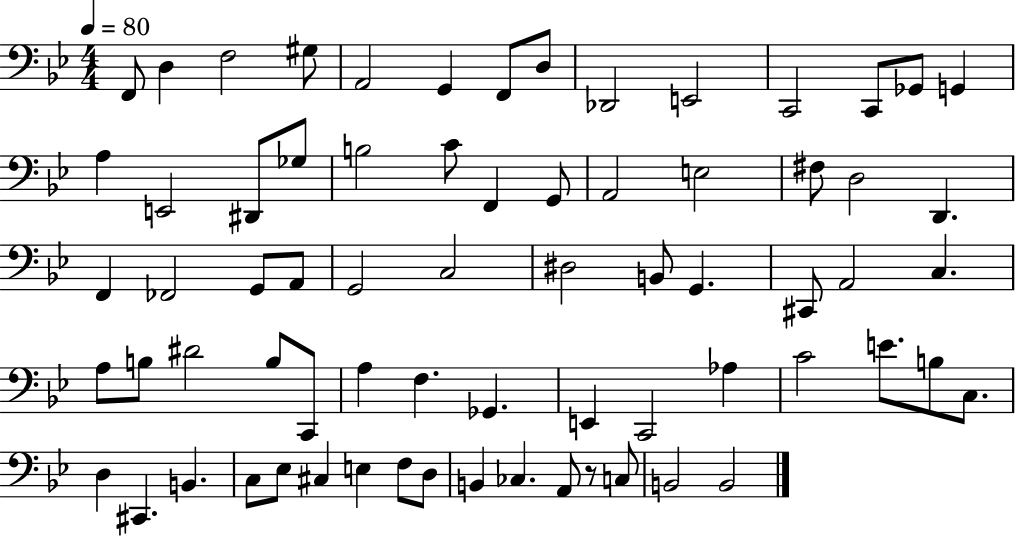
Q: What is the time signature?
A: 4/4